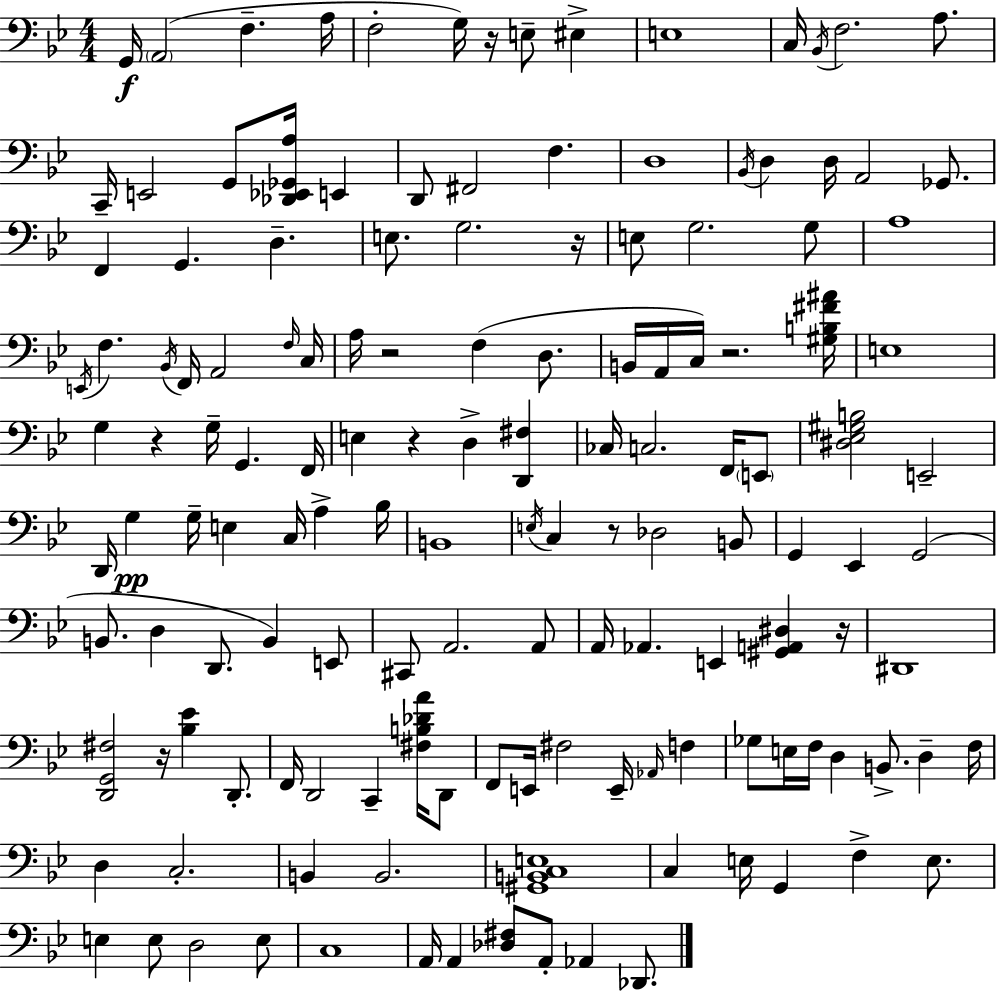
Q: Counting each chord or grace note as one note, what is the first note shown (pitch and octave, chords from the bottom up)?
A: G2